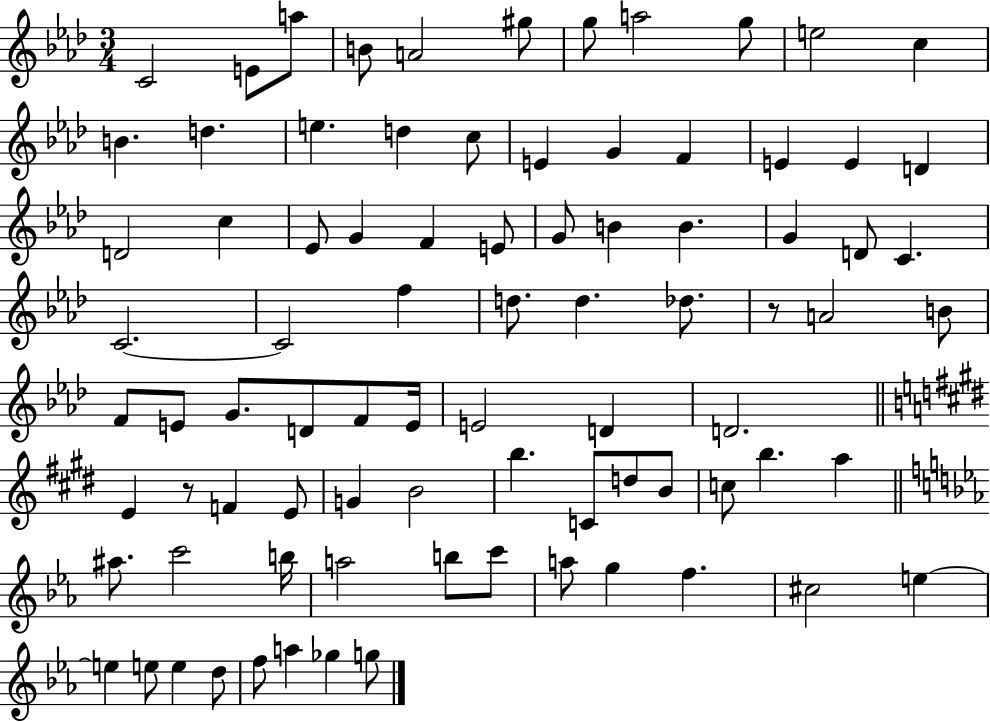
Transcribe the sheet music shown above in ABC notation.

X:1
T:
M:3/4
L:1/8
K:Ab
C4 =E =a | =B =A4 ^g | g =a4 g | =e4 c2 |
=B3 =d3 | =e3 =d2 c | =E2 G2 F2 | =E2 =E2 =D2 |
=D4 c2 | E G2 F2 =E | G =B2 =B3 | G2 =D C3 |
C6- | C4 f2 | =d3/2 =d3 _d3/2 | z =A4 =B |
F =E G3/2 =D F =E/2 | =E4 =D2 | =D6 ||
K:E
E2 z =F2 E | =G2 B4 | b3 =C =d B | =c b3 a2 ||
K:Cm
^a3/2 c'4 =b/2 | =a4 =b c' | =a g2 f3 | ^c4 =e2- |
=e2 =e =e2 d | f =a2 _g2 =g |]